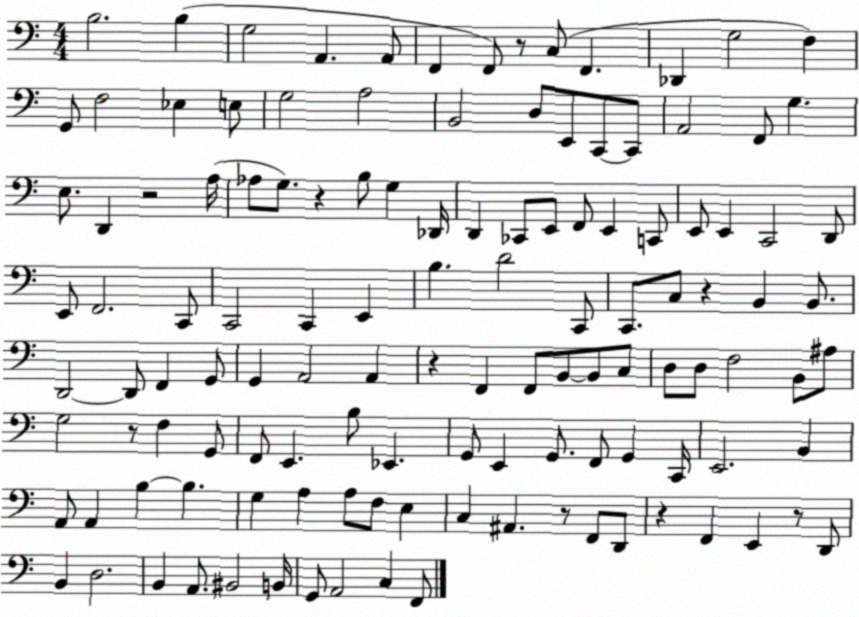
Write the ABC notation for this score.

X:1
T:
M:4/4
L:1/8
K:C clef=bass
B,6 (B,2 | G,4 A,,3 A,, | F,,2 F,,) z (C, F,,3 | _D,,2 G,4 F,2) |
G,, F,4 _E,2 =E, | G,4 A,4 | B,,4 D, E,, C,,- C,, | A,,4 F,, G,3 |
E,3/2 D,,2 z4 (A,/2 | _A, G,3/2) z2 B, G,2 _D,,/2 | D,,2 _C,, E,, F,, E,,2 =C,, | E,, E,,2 C,,4 D,, |
E,, F,,6 C,, | C,,4 C,,2 E,,2 | B,3 D4 C,, | C,,3/2 C, z2 B,,2 B,,3/2 |
D,,4- D,, F,,2 G,, | G,,2 A,,4 A,,2 | z2 F,,2 F,, B,,- B,, C, | D, D, F,4 B,, ^A, |
G,4 z F,2 G,, | F,, E,,3 B, _E,,3 | G,, E,,2 G,,3/2 F,, G,,2 C,,/2 | E,,6 B,,2 |
A,, A,,2 B,2- B,3 | G,2 A,2 A, F, E,2 | C,2 ^A,,3 z F,, D,, | z2 F,,2 E,,2 z D,, |
B,,2 D,6 | B,,2 A,,3/2 ^B,,4 =B,,/2 | G,, A,,4 C,2 F,, |]